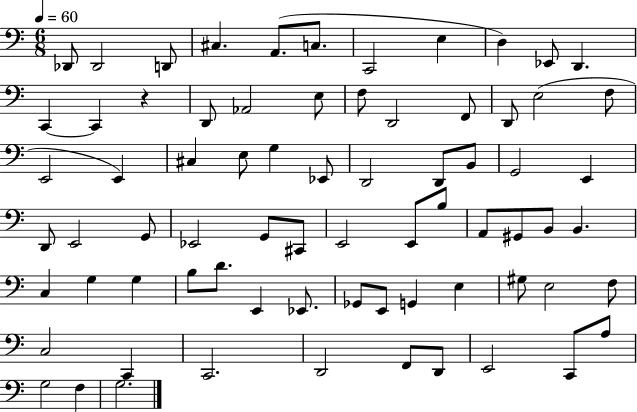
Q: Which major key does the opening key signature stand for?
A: C major